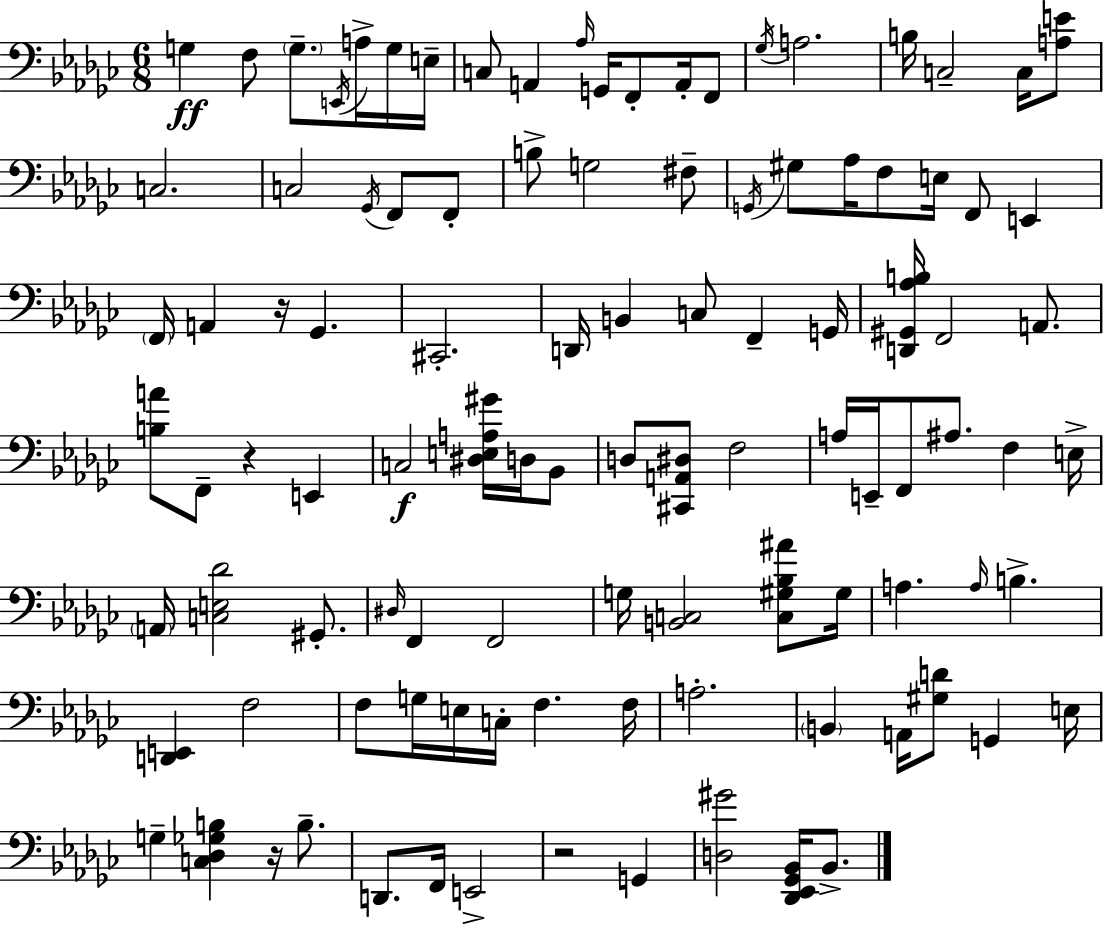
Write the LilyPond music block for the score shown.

{
  \clef bass
  \numericTimeSignature
  \time 6/8
  \key ees \minor
  g4\ff f8 \parenthesize g8.-- \acciaccatura { e,16 } a16-> g16 e16-- | c8 a,4 \grace { aes16 } g,16 f,8-. a,16-. f,8 | \acciaccatura { ges16 } a2. | b16 c2-- c16 <a e'>8 | \break c2. | c2 \acciaccatura { ges,16 } f,8 f,8-. | b8-> g2 fis8-- | \acciaccatura { g,16 } gis8 aes16 f8 e16 f,8 e,4 | \break \parenthesize f,16 a,4 r16 ges,4. | cis,2.-. | d,16 b,4 c8 f,4-- g,16 | <d, gis, aes b>16 f,2 a,8. | \break <b a'>8 f,8-- r4 e,4 | c2\f <dis e a gis'>16 d16 bes,8 | d8 <cis, a, dis>8 f2 | a16 e,16-- f,8 ais8. f4 e16-> | \break \parenthesize a,16 <c e des'>2 gis,8.-. | \grace { dis16 } f,4 f,2 | g16 <b, c>2 <c gis bes ais'>8 gis16 | a4. \grace { a16 } b4.-> | \break <d, e,>4 f2 | f8 g16 e16 c16-. f4. f16 | a2.-. | \parenthesize b,4 a,16 <gis d'>8 g,4 e16 | \break g4-- <c des ges b>4 r16 b8.-- | d,8. f,16 e,2-> | r2 g,4 | <d gis'>2 <des, ees, ges, bes,>16 bes,8.-> | \break \bar "|."
}